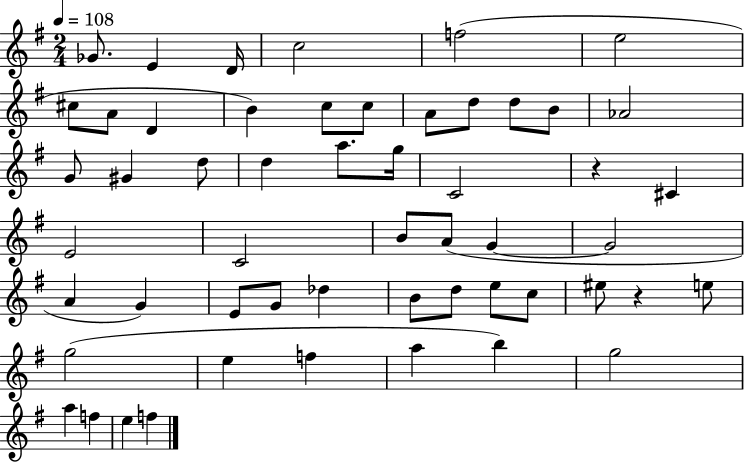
Gb4/e. E4/q D4/s C5/h F5/h E5/h C#5/e A4/e D4/q B4/q C5/e C5/e A4/e D5/e D5/e B4/e Ab4/h G4/e G#4/q D5/e D5/q A5/e. G5/s C4/h R/q C#4/q E4/h C4/h B4/e A4/e G4/q G4/h A4/q G4/q E4/e G4/e Db5/q B4/e D5/e E5/e C5/e E#5/e R/q E5/e G5/h E5/q F5/q A5/q B5/q G5/h A5/q F5/q E5/q F5/q